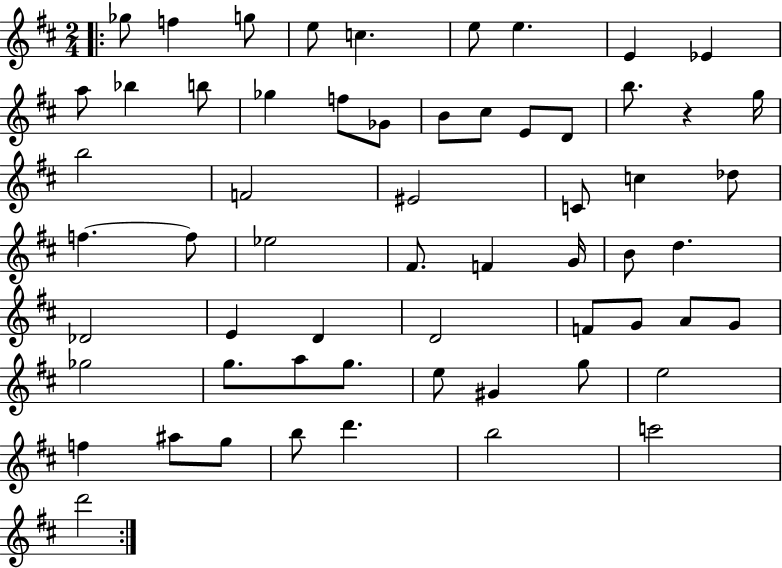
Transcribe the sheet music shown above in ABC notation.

X:1
T:
M:2/4
L:1/8
K:D
|: _g =f2 =g | e =c3 | e e3 | E2 _E2 |
a _b2 =b | _g2 =f _G | B c E D | b3/2 z2 g/2 |
b4 | =F4 | ^E4 | =C =c2 _d |
=f3- =f | _e4 | F3/2 =F2 G/2 | B d3 |
_D4 | E2 D2 | D4 | =F G A G |
_g4 | g3/2 a g3/2 | e ^G2 =g | e4 |
=f2 ^a g | b d'3 | b4 | =c'4 |
d'4 :|